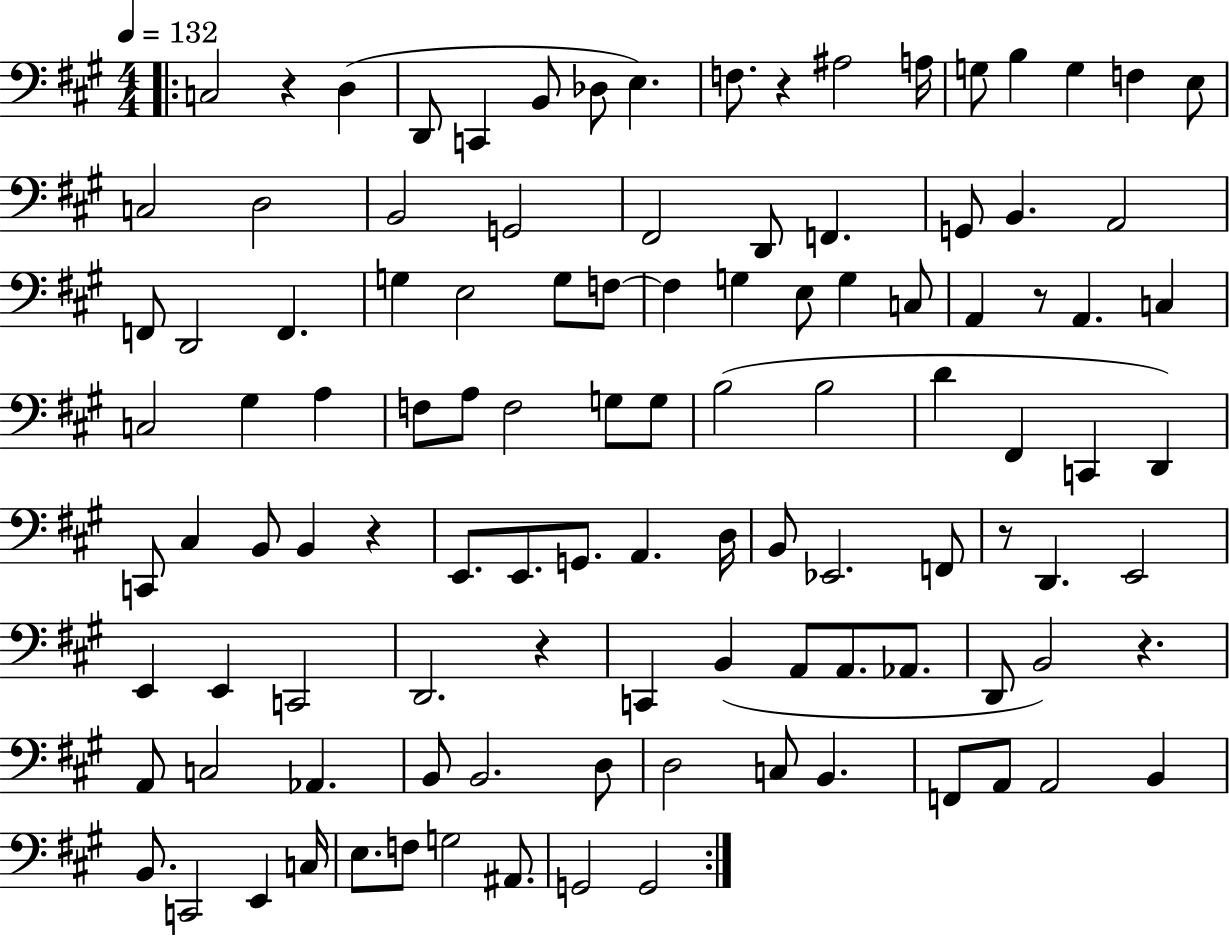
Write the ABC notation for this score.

X:1
T:
M:4/4
L:1/8
Q:1/4=132
K:A clef=bass
|: =C,4 z2 (D,2 | D,, =C,,2 B,, _D, E,3) | =F,3/2 z2 ^A,4 =A,/2 | =G, B,2 =G,2 =F,2 E, |
=C,4 D,4 | B,,4 =G,,4 | F,,4 D,, =F,,3 | =G,, B,,3 A,,4 |
=F,, D,,4 =F,,3 | =G,2 E,4 =G, =F,- | =F,2 =G,2 E, =G,2 =C, | A,,2 z A,,3 =C,2 |
=C,4 G,2 A,2 | =F, A, =F,4 =G, =G, | (B,4 B,4 | D2 F,,2 =C,,2 D,,2) |
=C,, ^C,2 B,, B,,2 z2 | E,,3/2 E,,3/2 =G,,3/2 A,,3 D,/2 | B,, _E,,6 =F,, | z D,,3 E,,4 |
E,,2 E,,2 =C,,4 | D,,6 z2 | =C,,2 (B,,2 A,, A,,3/2 _A,,3/2 | D,, B,,4) z3 |
A,, =C,4 _A,,3 | B,, B,,6 D, | D,4 =C, B,,3 | =F,, A,, A,,4 B,,2 |
B,,3/2 =C,,4 E,,2 =C,/2 | E,3/2 =F, =G,4 ^A,,3/2 | =G,,4 =G,,4 :|